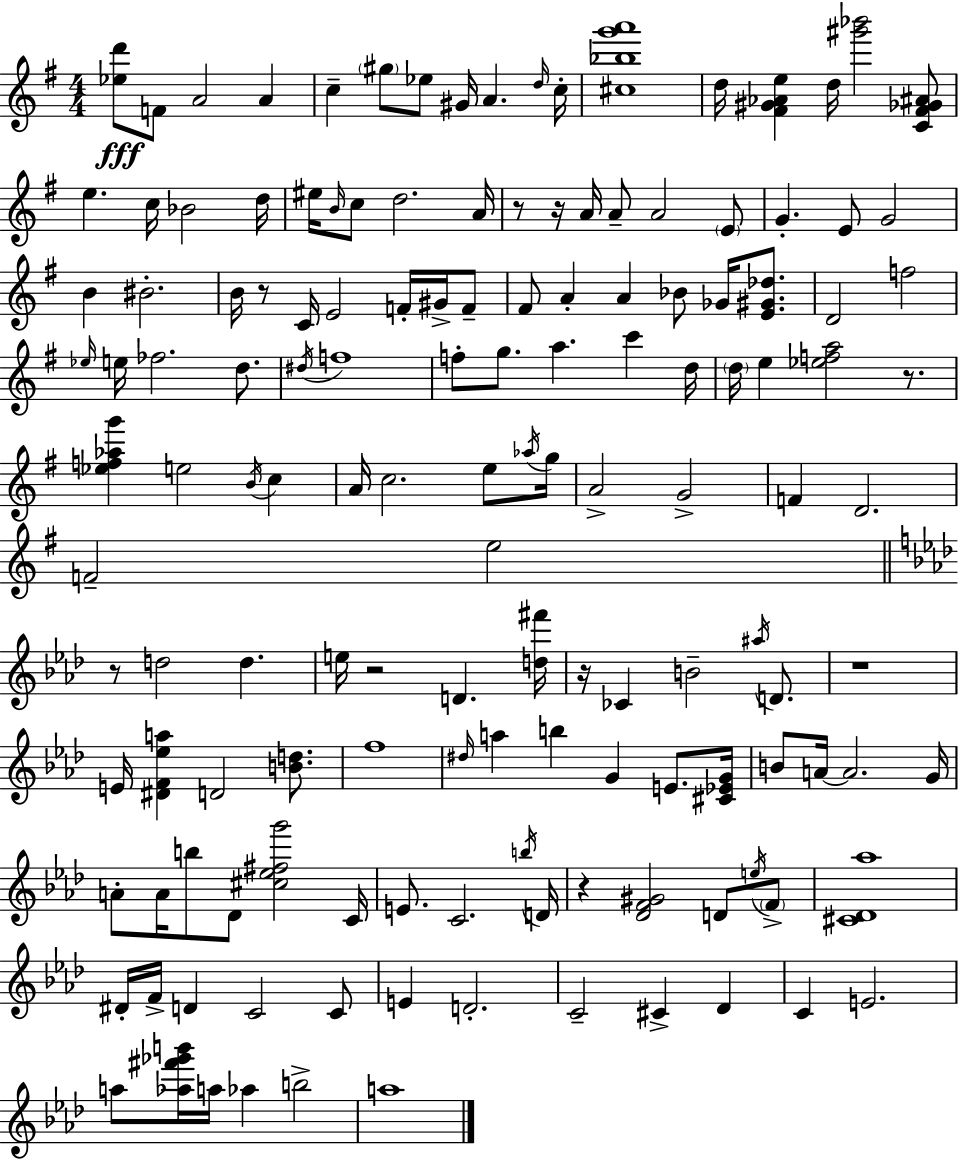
{
  \clef treble
  \numericTimeSignature
  \time 4/4
  \key e \minor
  <ees'' d'''>8\fff f'8 a'2 a'4 | c''4-- \parenthesize gis''8 ees''8 gis'16 a'4. \grace { d''16 } c''16-. | <cis'' bes'' g''' a'''>1 | d''16 <fis' gis' aes' e''>4 d''16 <gis''' bes'''>2 <c' fis' ges' ais'>8 | \break e''4. c''16 bes'2 d''16 | eis''16 \grace { b'16 } c''8 d''2. a'16 | r8 r16 a'16 a'8-- a'2 \parenthesize e'8 | g'4.-. e'8 g'2 | \break b'4 bis'2.-. | b'16 r8 c'16 e'2 f'16-. gis'16-> f'8-- | fis'8 a'4-. a'4 bes'8 ges'16 <e' gis' des''>8. | d'2 f''2 | \break \grace { ees''16 } e''16 fes''2. d''8. | \acciaccatura { dis''16 } f''1 | f''8-. g''8. a''4. c'''4 d''16 | \parenthesize d''16 e''4 <ees'' f'' a''>2 r8. | \break <ees'' f'' aes'' g'''>4 e''2 \acciaccatura { b'16 } c''4 | a'16 c''2. e''8 \acciaccatura { aes''16 } g''16 | a'2-> g'2-> | f'4 d'2. | \break f'2-- e''2 | \bar "||" \break \key aes \major r8 d''2 d''4. | e''16 r2 d'4. <d'' fis'''>16 | r16 ces'4 b'2-- \acciaccatura { ais''16 } d'8. | r1 | \break e'16 <dis' f' ees'' a''>4 d'2 <b' d''>8. | f''1 | \grace { dis''16 } a''4 b''4 g'4 e'8. <cis' ees' g'>16 | b'8 a'16~ a'2. g'16 | \break a'8-. a'16 b''8 des'8 <cis'' ees'' fis'' g'''>2 c'16 | e'8. c'2. \acciaccatura { b''16 } d'16 | r4 <des' f' gis'>2 d'8 \acciaccatura { e''16 } \parenthesize f'8-> | <cis' des' aes''>1 | \break dis'16-. f'16-> d'4 c'2 c'8 | e'4 d'2.-. | c'2-- cis'4-> des'4 | c'4 e'2. | \break a''8 <aes'' fis''' ges''' b'''>16 a''16 aes''4 b''2-> | a''1 | \bar "|."
}